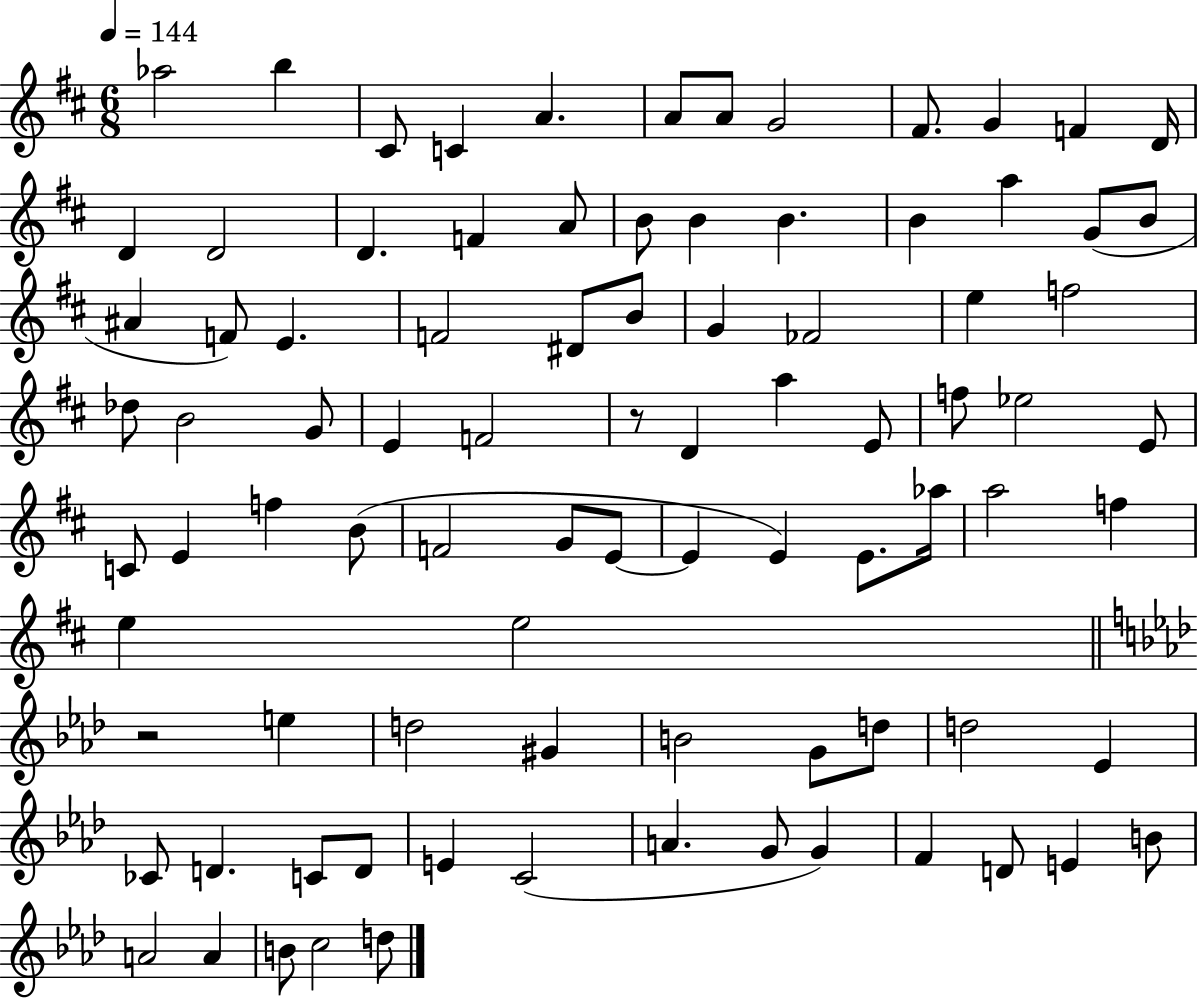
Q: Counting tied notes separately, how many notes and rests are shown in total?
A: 88